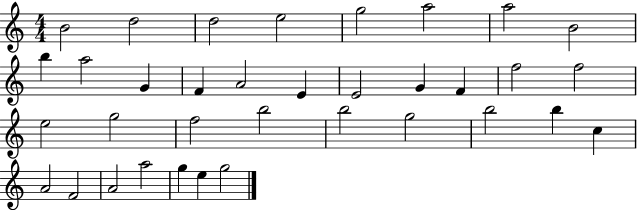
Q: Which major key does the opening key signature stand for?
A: C major